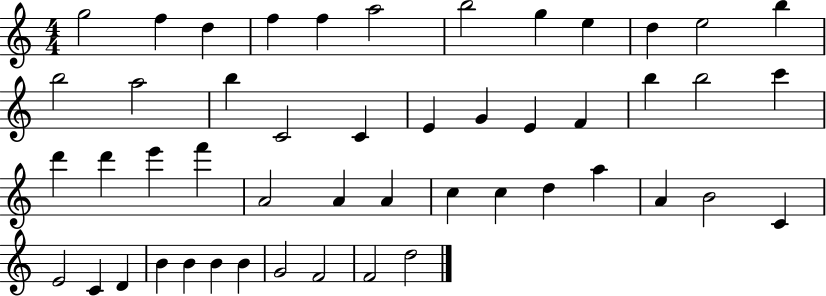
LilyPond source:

{
  \clef treble
  \numericTimeSignature
  \time 4/4
  \key c \major
  g''2 f''4 d''4 | f''4 f''4 a''2 | b''2 g''4 e''4 | d''4 e''2 b''4 | \break b''2 a''2 | b''4 c'2 c'4 | e'4 g'4 e'4 f'4 | b''4 b''2 c'''4 | \break d'''4 d'''4 e'''4 f'''4 | a'2 a'4 a'4 | c''4 c''4 d''4 a''4 | a'4 b'2 c'4 | \break e'2 c'4 d'4 | b'4 b'4 b'4 b'4 | g'2 f'2 | f'2 d''2 | \break \bar "|."
}